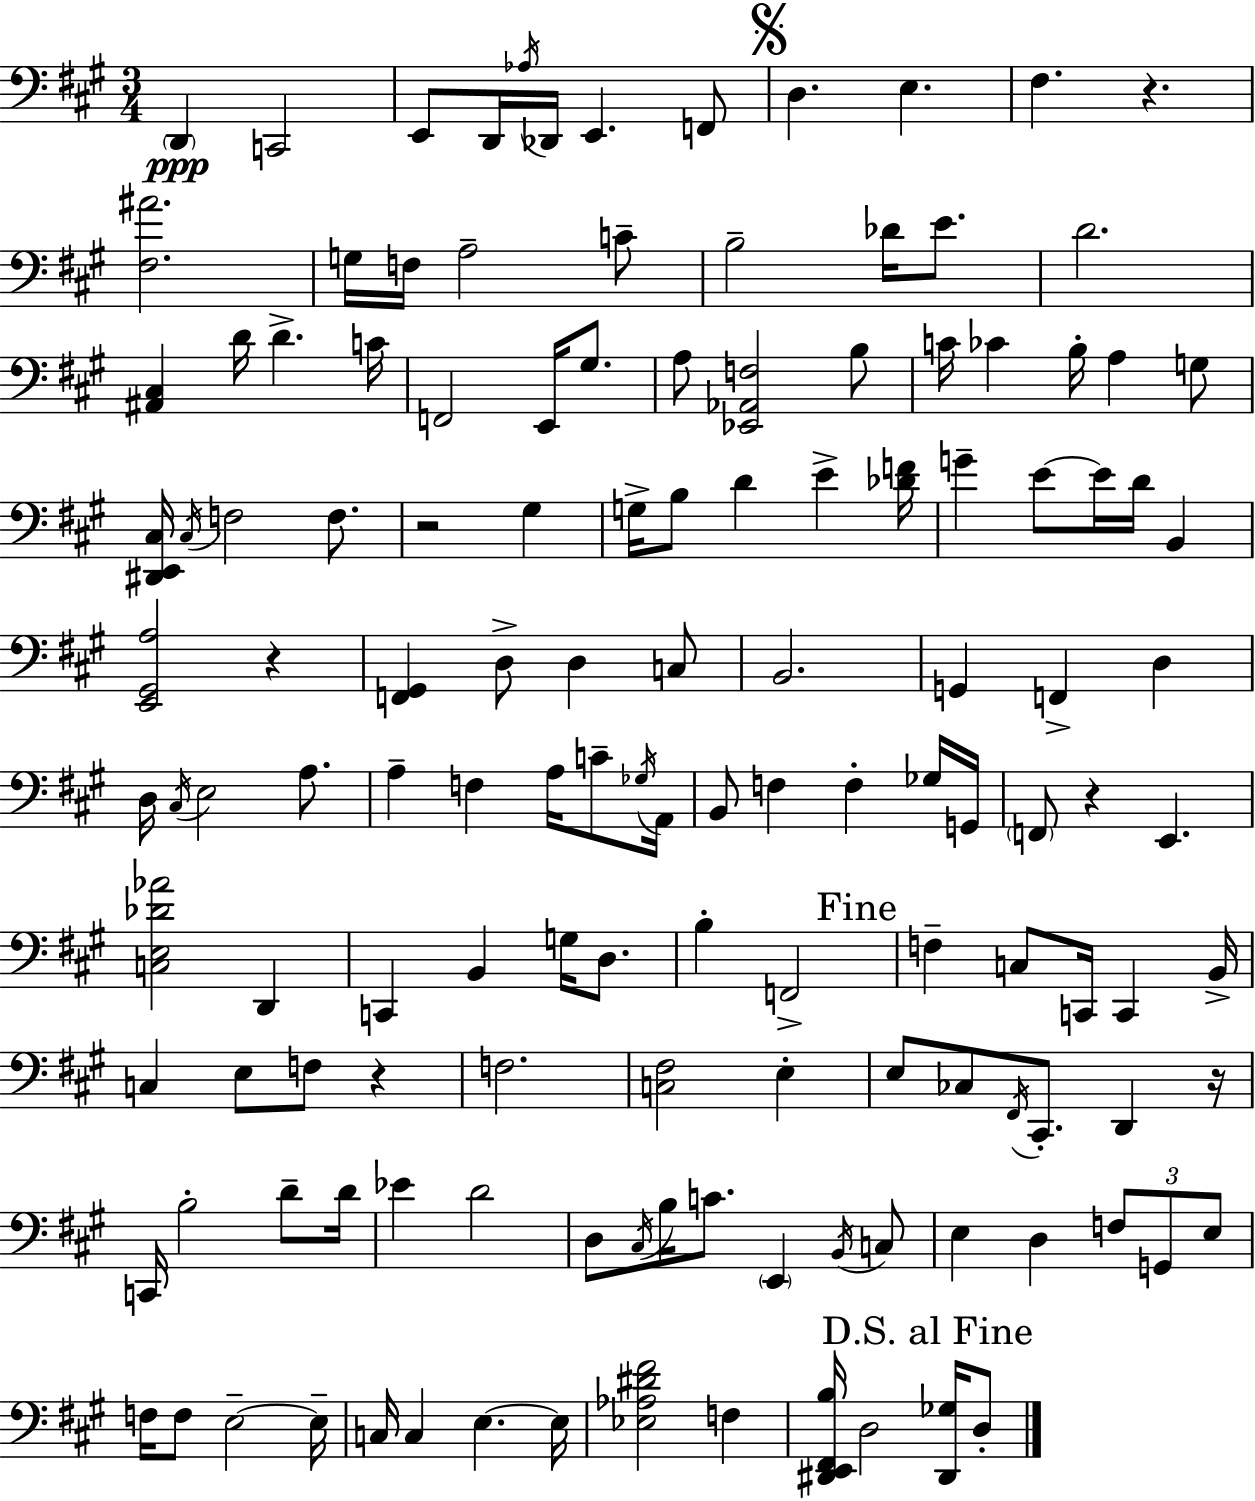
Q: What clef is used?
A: bass